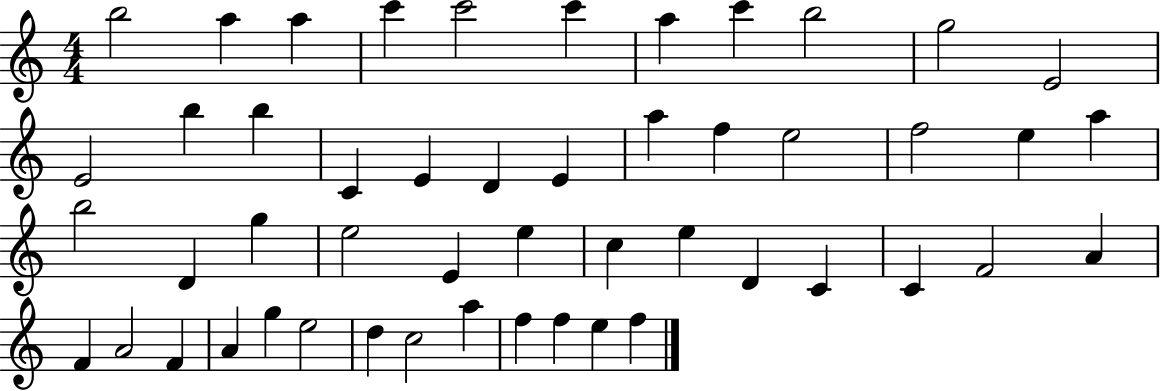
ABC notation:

X:1
T:
M:4/4
L:1/8
K:C
b4 a2 a2 | c'2 c'4 c'2 | a2 c'2 b4 | g4 E4 |
E4 b2 b2 | C2 E2 D2 E2 | a2 f2 e4 | f4 e2 a2 |
b4 D2 g2 | e4 E2 e2 | c2 e2 D2 C2 | C2 F4 A2 |
F2 A4 F2 | A2 g2 e4 | d2 c4 a2 | f2 f2 e2 f2 |]